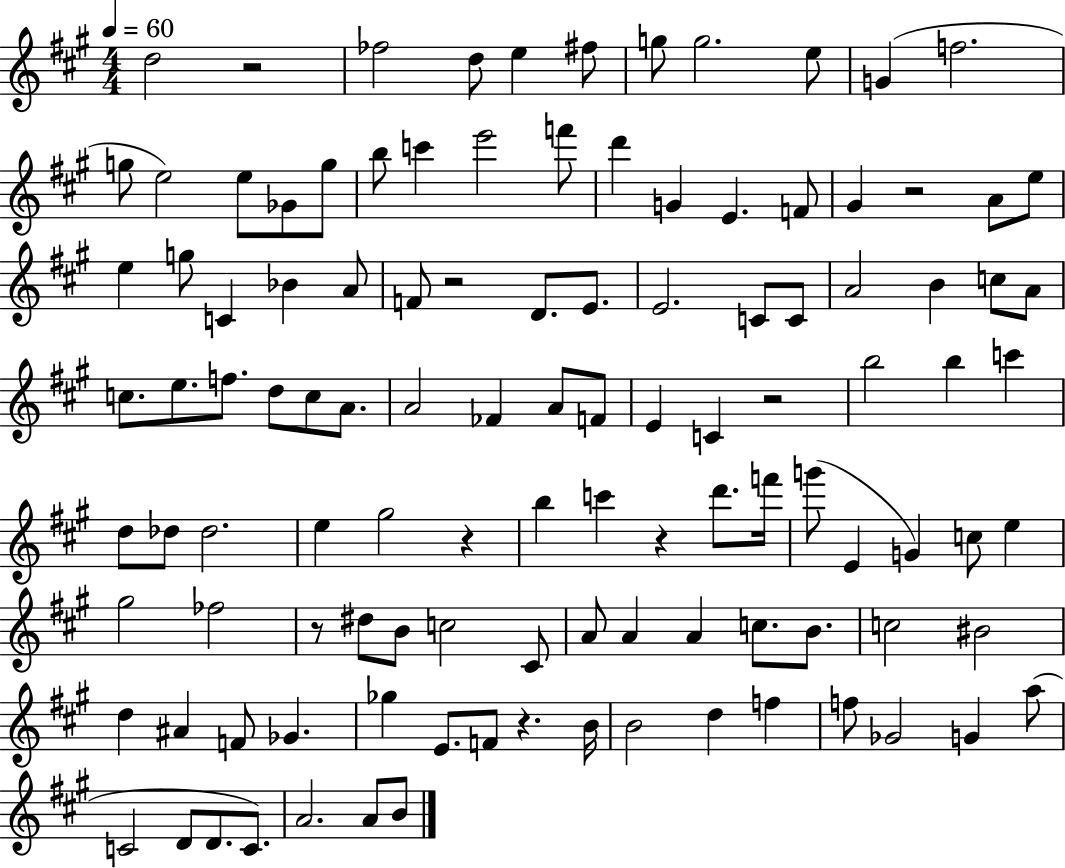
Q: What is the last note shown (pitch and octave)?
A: B4